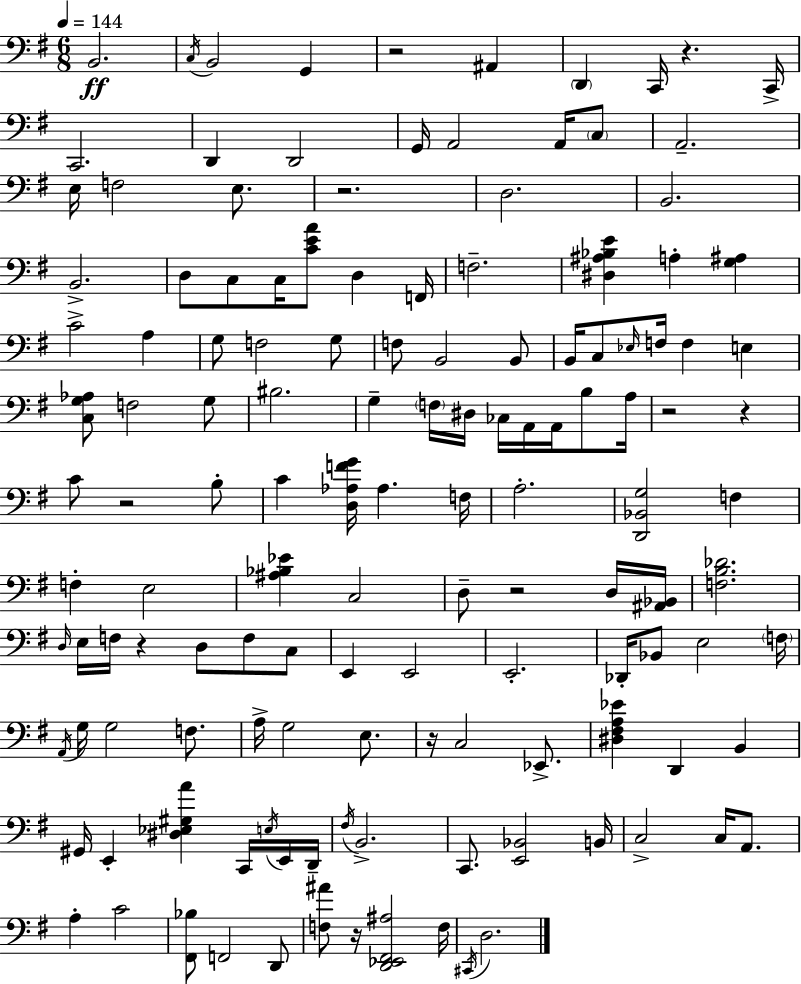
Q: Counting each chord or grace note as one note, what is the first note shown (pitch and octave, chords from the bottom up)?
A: B2